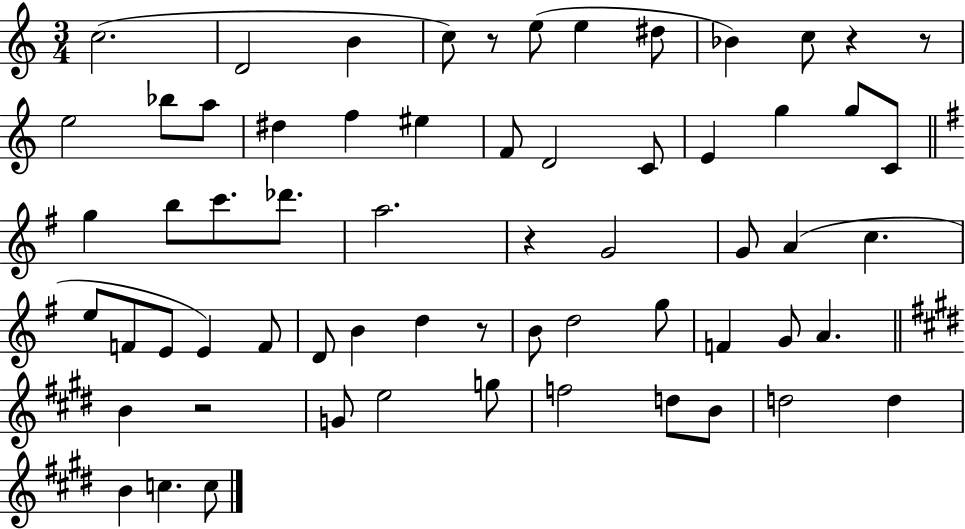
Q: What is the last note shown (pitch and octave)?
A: C5